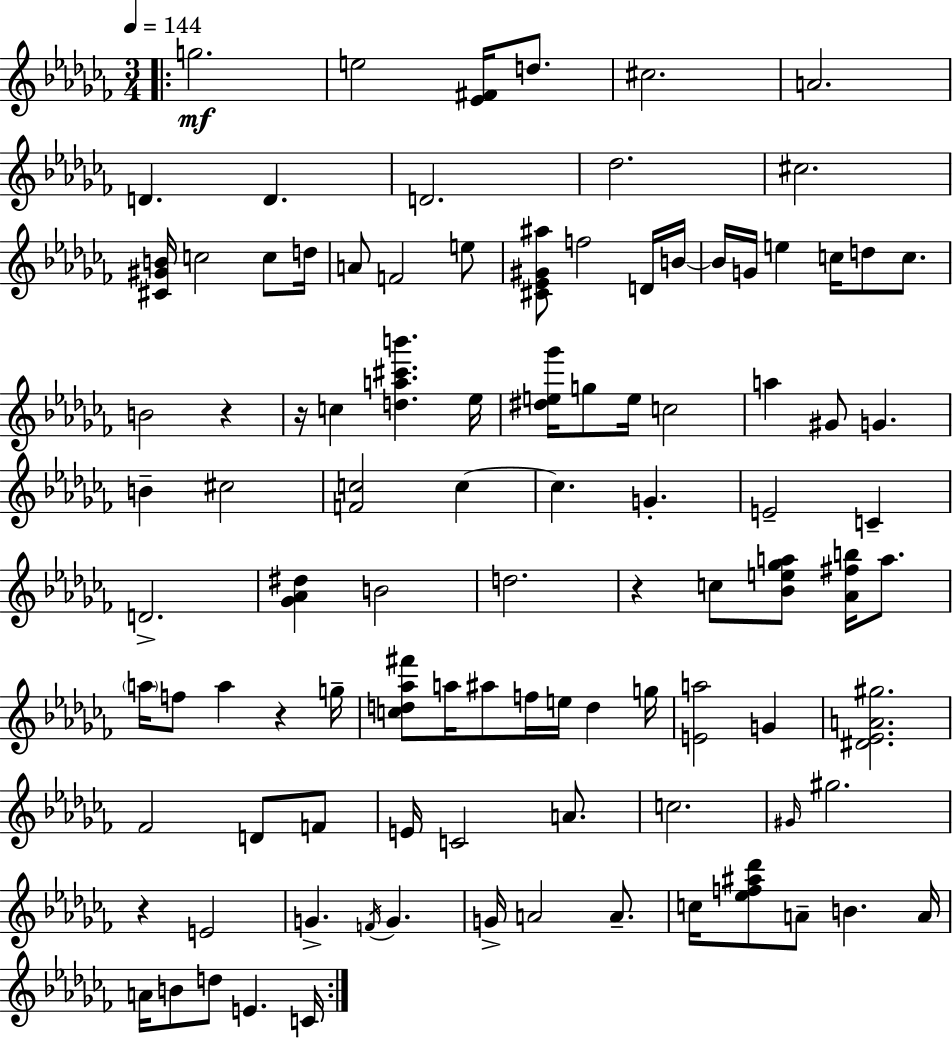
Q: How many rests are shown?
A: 5